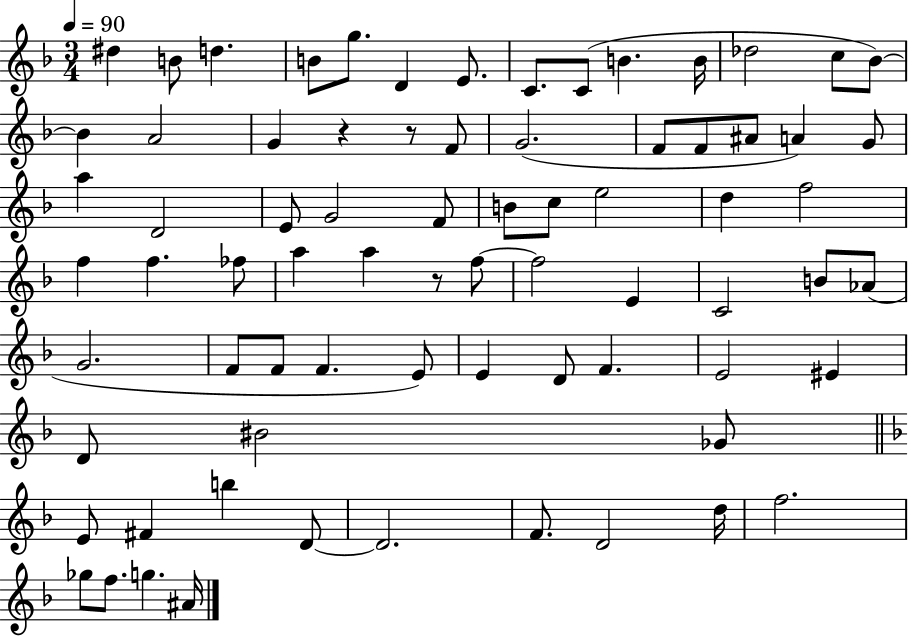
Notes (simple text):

D#5/q B4/e D5/q. B4/e G5/e. D4/q E4/e. C4/e. C4/e B4/q. B4/s Db5/h C5/e Bb4/e Bb4/q A4/h G4/q R/q R/e F4/e G4/h. F4/e F4/e A#4/e A4/q G4/e A5/q D4/h E4/e G4/h F4/e B4/e C5/e E5/h D5/q F5/h F5/q F5/q. Fb5/e A5/q A5/q R/e F5/e F5/h E4/q C4/h B4/e Ab4/e G4/h. F4/e F4/e F4/q. E4/e E4/q D4/e F4/q. E4/h E#4/q D4/e B#4/h Gb4/e E4/e F#4/q B5/q D4/e D4/h. F4/e. D4/h D5/s F5/h. Gb5/e F5/e. G5/q. A#4/s